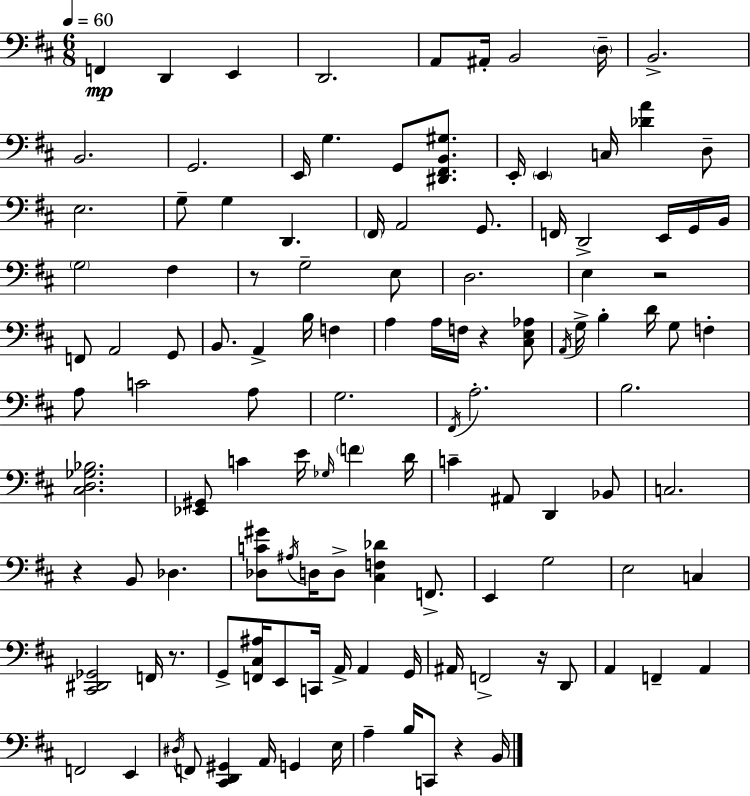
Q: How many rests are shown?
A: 7